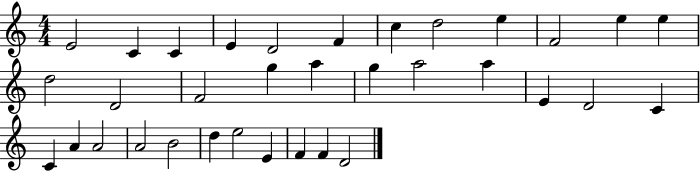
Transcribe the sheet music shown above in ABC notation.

X:1
T:
M:4/4
L:1/8
K:C
E4 C2 C2 | E2 D4 F2 | c2 d4 e2 | F4 e2 e2 |
d4 D4 | F4 g2 a2 | g2 a4 a2 | E2 D4 C2 |
C2 A2 A4 | A4 B4 | d2 e4 E2 | F2 F2 D4 |]